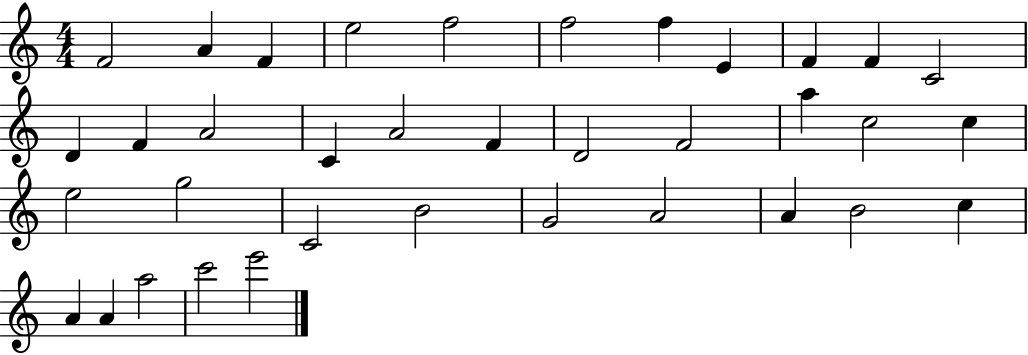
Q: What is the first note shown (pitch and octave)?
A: F4